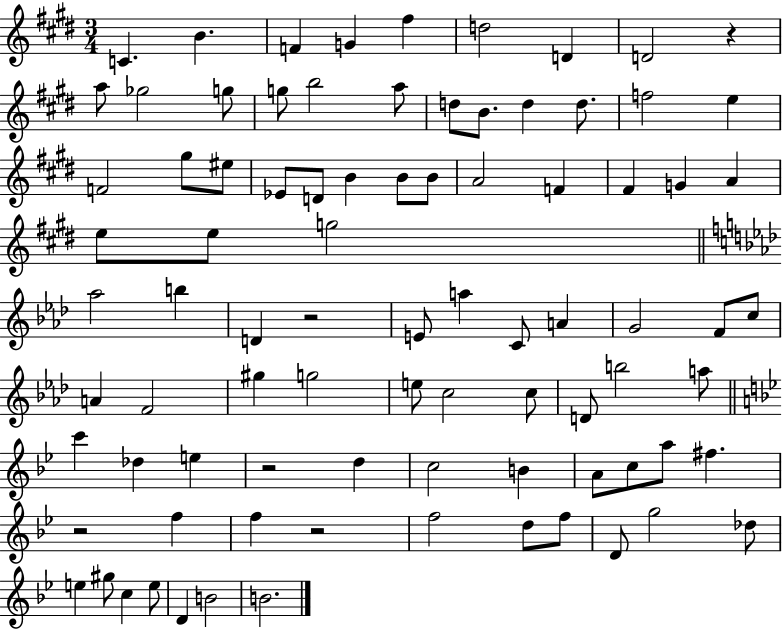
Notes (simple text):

C4/q. B4/q. F4/q G4/q F#5/q D5/h D4/q D4/h R/q A5/e Gb5/h G5/e G5/e B5/h A5/e D5/e B4/e. D5/q D5/e. F5/h E5/q F4/h G#5/e E#5/e Eb4/e D4/e B4/q B4/e B4/e A4/h F4/q F#4/q G4/q A4/q E5/e E5/e G5/h Ab5/h B5/q D4/q R/h E4/e A5/q C4/e A4/q G4/h F4/e C5/e A4/q F4/h G#5/q G5/h E5/e C5/h C5/e D4/e B5/h A5/e C6/q Db5/q E5/q R/h D5/q C5/h B4/q A4/e C5/e A5/e F#5/q. R/h F5/q F5/q R/h F5/h D5/e F5/e D4/e G5/h Db5/e E5/q G#5/e C5/q E5/e D4/q B4/h B4/h.